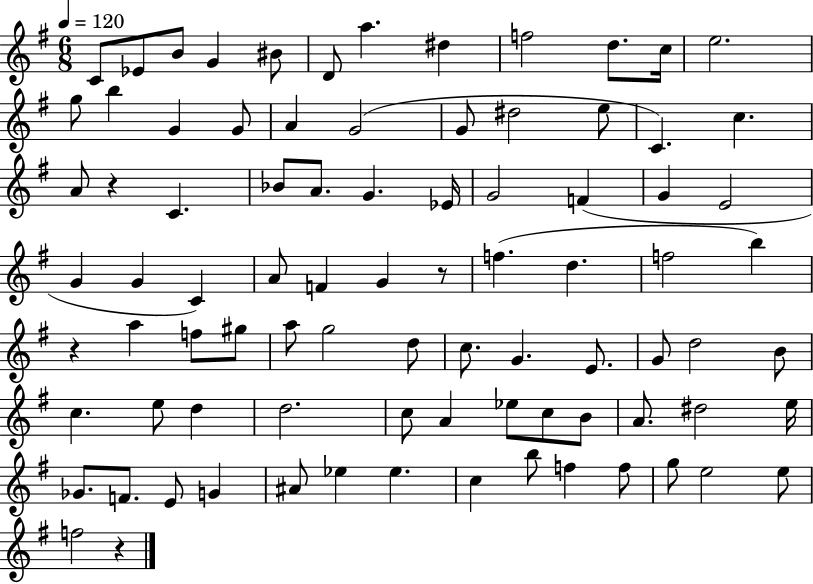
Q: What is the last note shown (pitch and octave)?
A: F5